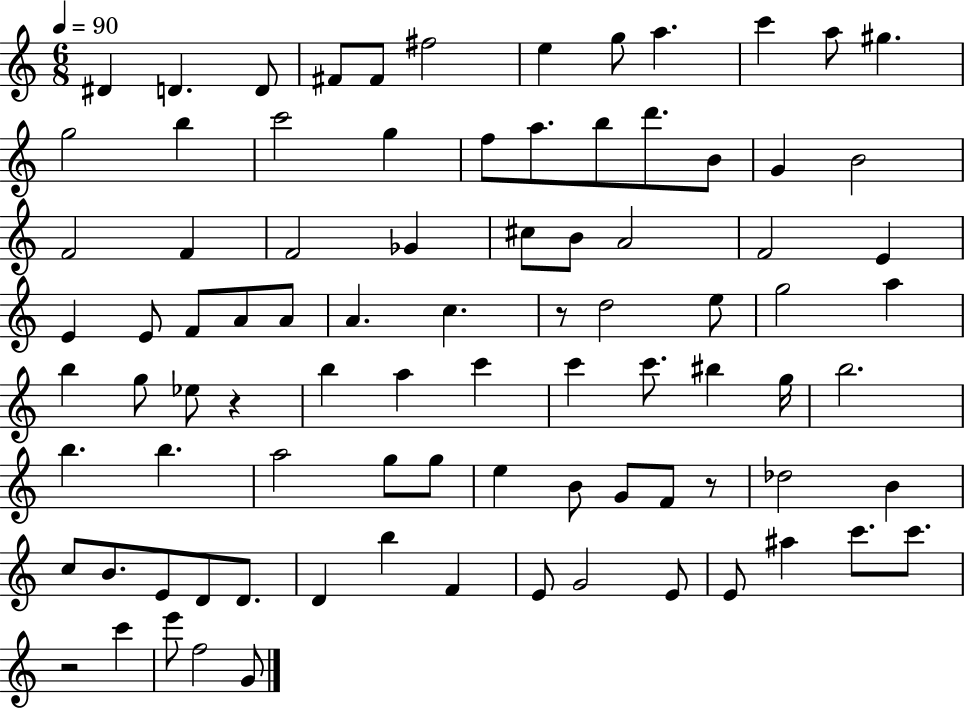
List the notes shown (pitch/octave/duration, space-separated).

D#4/q D4/q. D4/e F#4/e F#4/e F#5/h E5/q G5/e A5/q. C6/q A5/e G#5/q. G5/h B5/q C6/h G5/q F5/e A5/e. B5/e D6/e. B4/e G4/q B4/h F4/h F4/q F4/h Gb4/q C#5/e B4/e A4/h F4/h E4/q E4/q E4/e F4/e A4/e A4/e A4/q. C5/q. R/e D5/h E5/e G5/h A5/q B5/q G5/e Eb5/e R/q B5/q A5/q C6/q C6/q C6/e. B#5/q G5/s B5/h. B5/q. B5/q. A5/h G5/e G5/e E5/q B4/e G4/e F4/e R/e Db5/h B4/q C5/e B4/e. E4/e D4/e D4/e. D4/q B5/q F4/q E4/e G4/h E4/e E4/e A#5/q C6/e. C6/e. R/h C6/q E6/e F5/h G4/e